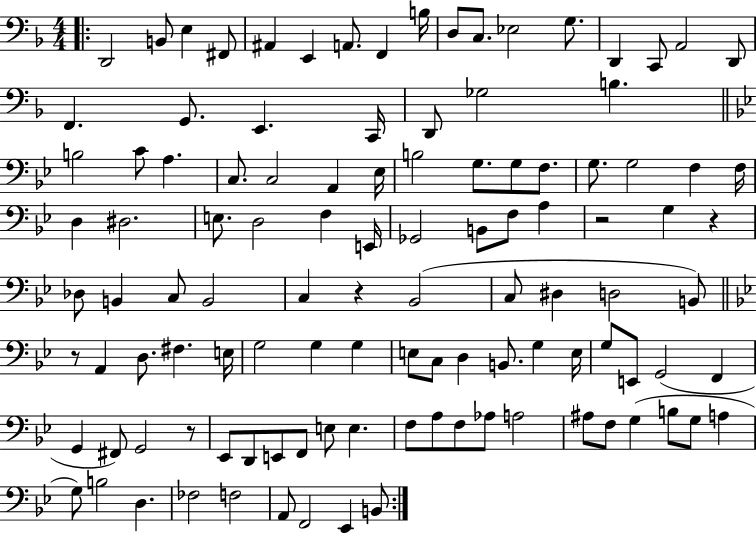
{
  \clef bass
  \numericTimeSignature
  \time 4/4
  \key f \major
  \repeat volta 2 { \bar ".|:" d,2 b,8 e4 fis,8 | ais,4 e,4 a,8. f,4 b16 | d8 c8. ees2 g8. | d,4 c,8 a,2 d,8 | \break f,4. g,8. e,4. c,16 | d,8 ges2 b4. | \bar "||" \break \key bes \major b2 c'8 a4. | c8. c2 a,4 ees16 | b2 g8. g8 f8. | g8. g2 f4 f16 | \break d4 dis2. | e8. d2 f4 e,16 | ges,2 b,8 f8 a4 | r2 g4 r4 | \break des8 b,4 c8 b,2 | c4 r4 bes,2( | c8 dis4 d2 b,8) | \bar "||" \break \key g \minor r8 a,4 d8. fis4. e16 | g2 g4 g4 | e8 c8 d4 b,8. g4 e16 | g8 e,8 g,2( f,4 | \break g,4 fis,8) g,2 r8 | ees,8 d,8 e,8 f,8 e8 e4. | f8 a8 f8 aes8 a2 | ais8 f8 g4( b8 g8 a4 | \break g8) b2 d4. | fes2 f2 | a,8 f,2 ees,4 b,8 | }
}